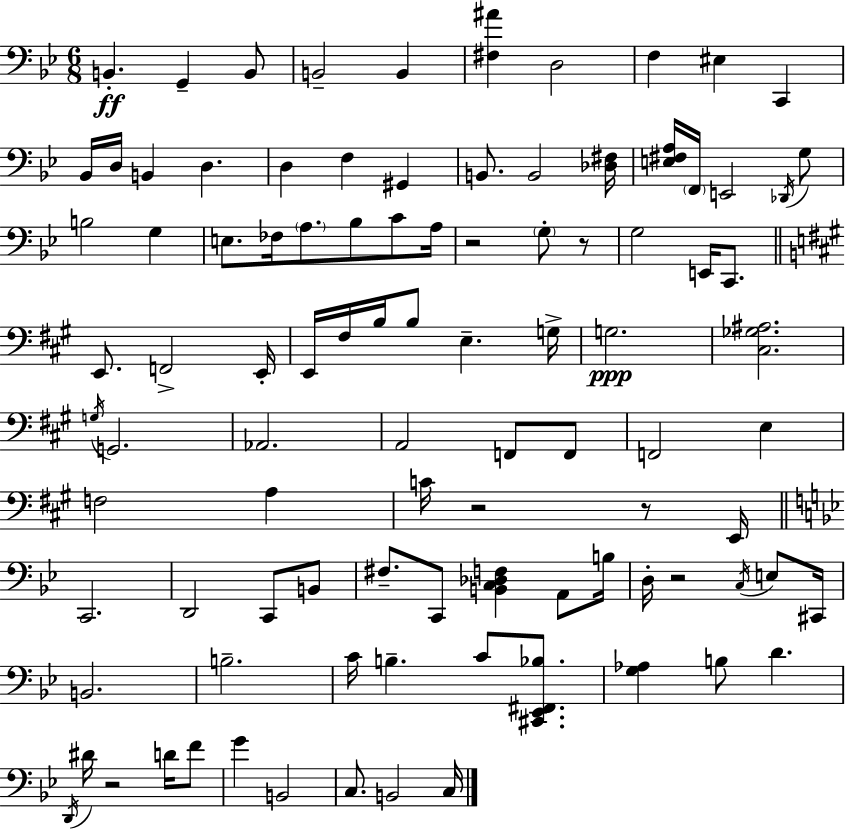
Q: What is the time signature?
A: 6/8